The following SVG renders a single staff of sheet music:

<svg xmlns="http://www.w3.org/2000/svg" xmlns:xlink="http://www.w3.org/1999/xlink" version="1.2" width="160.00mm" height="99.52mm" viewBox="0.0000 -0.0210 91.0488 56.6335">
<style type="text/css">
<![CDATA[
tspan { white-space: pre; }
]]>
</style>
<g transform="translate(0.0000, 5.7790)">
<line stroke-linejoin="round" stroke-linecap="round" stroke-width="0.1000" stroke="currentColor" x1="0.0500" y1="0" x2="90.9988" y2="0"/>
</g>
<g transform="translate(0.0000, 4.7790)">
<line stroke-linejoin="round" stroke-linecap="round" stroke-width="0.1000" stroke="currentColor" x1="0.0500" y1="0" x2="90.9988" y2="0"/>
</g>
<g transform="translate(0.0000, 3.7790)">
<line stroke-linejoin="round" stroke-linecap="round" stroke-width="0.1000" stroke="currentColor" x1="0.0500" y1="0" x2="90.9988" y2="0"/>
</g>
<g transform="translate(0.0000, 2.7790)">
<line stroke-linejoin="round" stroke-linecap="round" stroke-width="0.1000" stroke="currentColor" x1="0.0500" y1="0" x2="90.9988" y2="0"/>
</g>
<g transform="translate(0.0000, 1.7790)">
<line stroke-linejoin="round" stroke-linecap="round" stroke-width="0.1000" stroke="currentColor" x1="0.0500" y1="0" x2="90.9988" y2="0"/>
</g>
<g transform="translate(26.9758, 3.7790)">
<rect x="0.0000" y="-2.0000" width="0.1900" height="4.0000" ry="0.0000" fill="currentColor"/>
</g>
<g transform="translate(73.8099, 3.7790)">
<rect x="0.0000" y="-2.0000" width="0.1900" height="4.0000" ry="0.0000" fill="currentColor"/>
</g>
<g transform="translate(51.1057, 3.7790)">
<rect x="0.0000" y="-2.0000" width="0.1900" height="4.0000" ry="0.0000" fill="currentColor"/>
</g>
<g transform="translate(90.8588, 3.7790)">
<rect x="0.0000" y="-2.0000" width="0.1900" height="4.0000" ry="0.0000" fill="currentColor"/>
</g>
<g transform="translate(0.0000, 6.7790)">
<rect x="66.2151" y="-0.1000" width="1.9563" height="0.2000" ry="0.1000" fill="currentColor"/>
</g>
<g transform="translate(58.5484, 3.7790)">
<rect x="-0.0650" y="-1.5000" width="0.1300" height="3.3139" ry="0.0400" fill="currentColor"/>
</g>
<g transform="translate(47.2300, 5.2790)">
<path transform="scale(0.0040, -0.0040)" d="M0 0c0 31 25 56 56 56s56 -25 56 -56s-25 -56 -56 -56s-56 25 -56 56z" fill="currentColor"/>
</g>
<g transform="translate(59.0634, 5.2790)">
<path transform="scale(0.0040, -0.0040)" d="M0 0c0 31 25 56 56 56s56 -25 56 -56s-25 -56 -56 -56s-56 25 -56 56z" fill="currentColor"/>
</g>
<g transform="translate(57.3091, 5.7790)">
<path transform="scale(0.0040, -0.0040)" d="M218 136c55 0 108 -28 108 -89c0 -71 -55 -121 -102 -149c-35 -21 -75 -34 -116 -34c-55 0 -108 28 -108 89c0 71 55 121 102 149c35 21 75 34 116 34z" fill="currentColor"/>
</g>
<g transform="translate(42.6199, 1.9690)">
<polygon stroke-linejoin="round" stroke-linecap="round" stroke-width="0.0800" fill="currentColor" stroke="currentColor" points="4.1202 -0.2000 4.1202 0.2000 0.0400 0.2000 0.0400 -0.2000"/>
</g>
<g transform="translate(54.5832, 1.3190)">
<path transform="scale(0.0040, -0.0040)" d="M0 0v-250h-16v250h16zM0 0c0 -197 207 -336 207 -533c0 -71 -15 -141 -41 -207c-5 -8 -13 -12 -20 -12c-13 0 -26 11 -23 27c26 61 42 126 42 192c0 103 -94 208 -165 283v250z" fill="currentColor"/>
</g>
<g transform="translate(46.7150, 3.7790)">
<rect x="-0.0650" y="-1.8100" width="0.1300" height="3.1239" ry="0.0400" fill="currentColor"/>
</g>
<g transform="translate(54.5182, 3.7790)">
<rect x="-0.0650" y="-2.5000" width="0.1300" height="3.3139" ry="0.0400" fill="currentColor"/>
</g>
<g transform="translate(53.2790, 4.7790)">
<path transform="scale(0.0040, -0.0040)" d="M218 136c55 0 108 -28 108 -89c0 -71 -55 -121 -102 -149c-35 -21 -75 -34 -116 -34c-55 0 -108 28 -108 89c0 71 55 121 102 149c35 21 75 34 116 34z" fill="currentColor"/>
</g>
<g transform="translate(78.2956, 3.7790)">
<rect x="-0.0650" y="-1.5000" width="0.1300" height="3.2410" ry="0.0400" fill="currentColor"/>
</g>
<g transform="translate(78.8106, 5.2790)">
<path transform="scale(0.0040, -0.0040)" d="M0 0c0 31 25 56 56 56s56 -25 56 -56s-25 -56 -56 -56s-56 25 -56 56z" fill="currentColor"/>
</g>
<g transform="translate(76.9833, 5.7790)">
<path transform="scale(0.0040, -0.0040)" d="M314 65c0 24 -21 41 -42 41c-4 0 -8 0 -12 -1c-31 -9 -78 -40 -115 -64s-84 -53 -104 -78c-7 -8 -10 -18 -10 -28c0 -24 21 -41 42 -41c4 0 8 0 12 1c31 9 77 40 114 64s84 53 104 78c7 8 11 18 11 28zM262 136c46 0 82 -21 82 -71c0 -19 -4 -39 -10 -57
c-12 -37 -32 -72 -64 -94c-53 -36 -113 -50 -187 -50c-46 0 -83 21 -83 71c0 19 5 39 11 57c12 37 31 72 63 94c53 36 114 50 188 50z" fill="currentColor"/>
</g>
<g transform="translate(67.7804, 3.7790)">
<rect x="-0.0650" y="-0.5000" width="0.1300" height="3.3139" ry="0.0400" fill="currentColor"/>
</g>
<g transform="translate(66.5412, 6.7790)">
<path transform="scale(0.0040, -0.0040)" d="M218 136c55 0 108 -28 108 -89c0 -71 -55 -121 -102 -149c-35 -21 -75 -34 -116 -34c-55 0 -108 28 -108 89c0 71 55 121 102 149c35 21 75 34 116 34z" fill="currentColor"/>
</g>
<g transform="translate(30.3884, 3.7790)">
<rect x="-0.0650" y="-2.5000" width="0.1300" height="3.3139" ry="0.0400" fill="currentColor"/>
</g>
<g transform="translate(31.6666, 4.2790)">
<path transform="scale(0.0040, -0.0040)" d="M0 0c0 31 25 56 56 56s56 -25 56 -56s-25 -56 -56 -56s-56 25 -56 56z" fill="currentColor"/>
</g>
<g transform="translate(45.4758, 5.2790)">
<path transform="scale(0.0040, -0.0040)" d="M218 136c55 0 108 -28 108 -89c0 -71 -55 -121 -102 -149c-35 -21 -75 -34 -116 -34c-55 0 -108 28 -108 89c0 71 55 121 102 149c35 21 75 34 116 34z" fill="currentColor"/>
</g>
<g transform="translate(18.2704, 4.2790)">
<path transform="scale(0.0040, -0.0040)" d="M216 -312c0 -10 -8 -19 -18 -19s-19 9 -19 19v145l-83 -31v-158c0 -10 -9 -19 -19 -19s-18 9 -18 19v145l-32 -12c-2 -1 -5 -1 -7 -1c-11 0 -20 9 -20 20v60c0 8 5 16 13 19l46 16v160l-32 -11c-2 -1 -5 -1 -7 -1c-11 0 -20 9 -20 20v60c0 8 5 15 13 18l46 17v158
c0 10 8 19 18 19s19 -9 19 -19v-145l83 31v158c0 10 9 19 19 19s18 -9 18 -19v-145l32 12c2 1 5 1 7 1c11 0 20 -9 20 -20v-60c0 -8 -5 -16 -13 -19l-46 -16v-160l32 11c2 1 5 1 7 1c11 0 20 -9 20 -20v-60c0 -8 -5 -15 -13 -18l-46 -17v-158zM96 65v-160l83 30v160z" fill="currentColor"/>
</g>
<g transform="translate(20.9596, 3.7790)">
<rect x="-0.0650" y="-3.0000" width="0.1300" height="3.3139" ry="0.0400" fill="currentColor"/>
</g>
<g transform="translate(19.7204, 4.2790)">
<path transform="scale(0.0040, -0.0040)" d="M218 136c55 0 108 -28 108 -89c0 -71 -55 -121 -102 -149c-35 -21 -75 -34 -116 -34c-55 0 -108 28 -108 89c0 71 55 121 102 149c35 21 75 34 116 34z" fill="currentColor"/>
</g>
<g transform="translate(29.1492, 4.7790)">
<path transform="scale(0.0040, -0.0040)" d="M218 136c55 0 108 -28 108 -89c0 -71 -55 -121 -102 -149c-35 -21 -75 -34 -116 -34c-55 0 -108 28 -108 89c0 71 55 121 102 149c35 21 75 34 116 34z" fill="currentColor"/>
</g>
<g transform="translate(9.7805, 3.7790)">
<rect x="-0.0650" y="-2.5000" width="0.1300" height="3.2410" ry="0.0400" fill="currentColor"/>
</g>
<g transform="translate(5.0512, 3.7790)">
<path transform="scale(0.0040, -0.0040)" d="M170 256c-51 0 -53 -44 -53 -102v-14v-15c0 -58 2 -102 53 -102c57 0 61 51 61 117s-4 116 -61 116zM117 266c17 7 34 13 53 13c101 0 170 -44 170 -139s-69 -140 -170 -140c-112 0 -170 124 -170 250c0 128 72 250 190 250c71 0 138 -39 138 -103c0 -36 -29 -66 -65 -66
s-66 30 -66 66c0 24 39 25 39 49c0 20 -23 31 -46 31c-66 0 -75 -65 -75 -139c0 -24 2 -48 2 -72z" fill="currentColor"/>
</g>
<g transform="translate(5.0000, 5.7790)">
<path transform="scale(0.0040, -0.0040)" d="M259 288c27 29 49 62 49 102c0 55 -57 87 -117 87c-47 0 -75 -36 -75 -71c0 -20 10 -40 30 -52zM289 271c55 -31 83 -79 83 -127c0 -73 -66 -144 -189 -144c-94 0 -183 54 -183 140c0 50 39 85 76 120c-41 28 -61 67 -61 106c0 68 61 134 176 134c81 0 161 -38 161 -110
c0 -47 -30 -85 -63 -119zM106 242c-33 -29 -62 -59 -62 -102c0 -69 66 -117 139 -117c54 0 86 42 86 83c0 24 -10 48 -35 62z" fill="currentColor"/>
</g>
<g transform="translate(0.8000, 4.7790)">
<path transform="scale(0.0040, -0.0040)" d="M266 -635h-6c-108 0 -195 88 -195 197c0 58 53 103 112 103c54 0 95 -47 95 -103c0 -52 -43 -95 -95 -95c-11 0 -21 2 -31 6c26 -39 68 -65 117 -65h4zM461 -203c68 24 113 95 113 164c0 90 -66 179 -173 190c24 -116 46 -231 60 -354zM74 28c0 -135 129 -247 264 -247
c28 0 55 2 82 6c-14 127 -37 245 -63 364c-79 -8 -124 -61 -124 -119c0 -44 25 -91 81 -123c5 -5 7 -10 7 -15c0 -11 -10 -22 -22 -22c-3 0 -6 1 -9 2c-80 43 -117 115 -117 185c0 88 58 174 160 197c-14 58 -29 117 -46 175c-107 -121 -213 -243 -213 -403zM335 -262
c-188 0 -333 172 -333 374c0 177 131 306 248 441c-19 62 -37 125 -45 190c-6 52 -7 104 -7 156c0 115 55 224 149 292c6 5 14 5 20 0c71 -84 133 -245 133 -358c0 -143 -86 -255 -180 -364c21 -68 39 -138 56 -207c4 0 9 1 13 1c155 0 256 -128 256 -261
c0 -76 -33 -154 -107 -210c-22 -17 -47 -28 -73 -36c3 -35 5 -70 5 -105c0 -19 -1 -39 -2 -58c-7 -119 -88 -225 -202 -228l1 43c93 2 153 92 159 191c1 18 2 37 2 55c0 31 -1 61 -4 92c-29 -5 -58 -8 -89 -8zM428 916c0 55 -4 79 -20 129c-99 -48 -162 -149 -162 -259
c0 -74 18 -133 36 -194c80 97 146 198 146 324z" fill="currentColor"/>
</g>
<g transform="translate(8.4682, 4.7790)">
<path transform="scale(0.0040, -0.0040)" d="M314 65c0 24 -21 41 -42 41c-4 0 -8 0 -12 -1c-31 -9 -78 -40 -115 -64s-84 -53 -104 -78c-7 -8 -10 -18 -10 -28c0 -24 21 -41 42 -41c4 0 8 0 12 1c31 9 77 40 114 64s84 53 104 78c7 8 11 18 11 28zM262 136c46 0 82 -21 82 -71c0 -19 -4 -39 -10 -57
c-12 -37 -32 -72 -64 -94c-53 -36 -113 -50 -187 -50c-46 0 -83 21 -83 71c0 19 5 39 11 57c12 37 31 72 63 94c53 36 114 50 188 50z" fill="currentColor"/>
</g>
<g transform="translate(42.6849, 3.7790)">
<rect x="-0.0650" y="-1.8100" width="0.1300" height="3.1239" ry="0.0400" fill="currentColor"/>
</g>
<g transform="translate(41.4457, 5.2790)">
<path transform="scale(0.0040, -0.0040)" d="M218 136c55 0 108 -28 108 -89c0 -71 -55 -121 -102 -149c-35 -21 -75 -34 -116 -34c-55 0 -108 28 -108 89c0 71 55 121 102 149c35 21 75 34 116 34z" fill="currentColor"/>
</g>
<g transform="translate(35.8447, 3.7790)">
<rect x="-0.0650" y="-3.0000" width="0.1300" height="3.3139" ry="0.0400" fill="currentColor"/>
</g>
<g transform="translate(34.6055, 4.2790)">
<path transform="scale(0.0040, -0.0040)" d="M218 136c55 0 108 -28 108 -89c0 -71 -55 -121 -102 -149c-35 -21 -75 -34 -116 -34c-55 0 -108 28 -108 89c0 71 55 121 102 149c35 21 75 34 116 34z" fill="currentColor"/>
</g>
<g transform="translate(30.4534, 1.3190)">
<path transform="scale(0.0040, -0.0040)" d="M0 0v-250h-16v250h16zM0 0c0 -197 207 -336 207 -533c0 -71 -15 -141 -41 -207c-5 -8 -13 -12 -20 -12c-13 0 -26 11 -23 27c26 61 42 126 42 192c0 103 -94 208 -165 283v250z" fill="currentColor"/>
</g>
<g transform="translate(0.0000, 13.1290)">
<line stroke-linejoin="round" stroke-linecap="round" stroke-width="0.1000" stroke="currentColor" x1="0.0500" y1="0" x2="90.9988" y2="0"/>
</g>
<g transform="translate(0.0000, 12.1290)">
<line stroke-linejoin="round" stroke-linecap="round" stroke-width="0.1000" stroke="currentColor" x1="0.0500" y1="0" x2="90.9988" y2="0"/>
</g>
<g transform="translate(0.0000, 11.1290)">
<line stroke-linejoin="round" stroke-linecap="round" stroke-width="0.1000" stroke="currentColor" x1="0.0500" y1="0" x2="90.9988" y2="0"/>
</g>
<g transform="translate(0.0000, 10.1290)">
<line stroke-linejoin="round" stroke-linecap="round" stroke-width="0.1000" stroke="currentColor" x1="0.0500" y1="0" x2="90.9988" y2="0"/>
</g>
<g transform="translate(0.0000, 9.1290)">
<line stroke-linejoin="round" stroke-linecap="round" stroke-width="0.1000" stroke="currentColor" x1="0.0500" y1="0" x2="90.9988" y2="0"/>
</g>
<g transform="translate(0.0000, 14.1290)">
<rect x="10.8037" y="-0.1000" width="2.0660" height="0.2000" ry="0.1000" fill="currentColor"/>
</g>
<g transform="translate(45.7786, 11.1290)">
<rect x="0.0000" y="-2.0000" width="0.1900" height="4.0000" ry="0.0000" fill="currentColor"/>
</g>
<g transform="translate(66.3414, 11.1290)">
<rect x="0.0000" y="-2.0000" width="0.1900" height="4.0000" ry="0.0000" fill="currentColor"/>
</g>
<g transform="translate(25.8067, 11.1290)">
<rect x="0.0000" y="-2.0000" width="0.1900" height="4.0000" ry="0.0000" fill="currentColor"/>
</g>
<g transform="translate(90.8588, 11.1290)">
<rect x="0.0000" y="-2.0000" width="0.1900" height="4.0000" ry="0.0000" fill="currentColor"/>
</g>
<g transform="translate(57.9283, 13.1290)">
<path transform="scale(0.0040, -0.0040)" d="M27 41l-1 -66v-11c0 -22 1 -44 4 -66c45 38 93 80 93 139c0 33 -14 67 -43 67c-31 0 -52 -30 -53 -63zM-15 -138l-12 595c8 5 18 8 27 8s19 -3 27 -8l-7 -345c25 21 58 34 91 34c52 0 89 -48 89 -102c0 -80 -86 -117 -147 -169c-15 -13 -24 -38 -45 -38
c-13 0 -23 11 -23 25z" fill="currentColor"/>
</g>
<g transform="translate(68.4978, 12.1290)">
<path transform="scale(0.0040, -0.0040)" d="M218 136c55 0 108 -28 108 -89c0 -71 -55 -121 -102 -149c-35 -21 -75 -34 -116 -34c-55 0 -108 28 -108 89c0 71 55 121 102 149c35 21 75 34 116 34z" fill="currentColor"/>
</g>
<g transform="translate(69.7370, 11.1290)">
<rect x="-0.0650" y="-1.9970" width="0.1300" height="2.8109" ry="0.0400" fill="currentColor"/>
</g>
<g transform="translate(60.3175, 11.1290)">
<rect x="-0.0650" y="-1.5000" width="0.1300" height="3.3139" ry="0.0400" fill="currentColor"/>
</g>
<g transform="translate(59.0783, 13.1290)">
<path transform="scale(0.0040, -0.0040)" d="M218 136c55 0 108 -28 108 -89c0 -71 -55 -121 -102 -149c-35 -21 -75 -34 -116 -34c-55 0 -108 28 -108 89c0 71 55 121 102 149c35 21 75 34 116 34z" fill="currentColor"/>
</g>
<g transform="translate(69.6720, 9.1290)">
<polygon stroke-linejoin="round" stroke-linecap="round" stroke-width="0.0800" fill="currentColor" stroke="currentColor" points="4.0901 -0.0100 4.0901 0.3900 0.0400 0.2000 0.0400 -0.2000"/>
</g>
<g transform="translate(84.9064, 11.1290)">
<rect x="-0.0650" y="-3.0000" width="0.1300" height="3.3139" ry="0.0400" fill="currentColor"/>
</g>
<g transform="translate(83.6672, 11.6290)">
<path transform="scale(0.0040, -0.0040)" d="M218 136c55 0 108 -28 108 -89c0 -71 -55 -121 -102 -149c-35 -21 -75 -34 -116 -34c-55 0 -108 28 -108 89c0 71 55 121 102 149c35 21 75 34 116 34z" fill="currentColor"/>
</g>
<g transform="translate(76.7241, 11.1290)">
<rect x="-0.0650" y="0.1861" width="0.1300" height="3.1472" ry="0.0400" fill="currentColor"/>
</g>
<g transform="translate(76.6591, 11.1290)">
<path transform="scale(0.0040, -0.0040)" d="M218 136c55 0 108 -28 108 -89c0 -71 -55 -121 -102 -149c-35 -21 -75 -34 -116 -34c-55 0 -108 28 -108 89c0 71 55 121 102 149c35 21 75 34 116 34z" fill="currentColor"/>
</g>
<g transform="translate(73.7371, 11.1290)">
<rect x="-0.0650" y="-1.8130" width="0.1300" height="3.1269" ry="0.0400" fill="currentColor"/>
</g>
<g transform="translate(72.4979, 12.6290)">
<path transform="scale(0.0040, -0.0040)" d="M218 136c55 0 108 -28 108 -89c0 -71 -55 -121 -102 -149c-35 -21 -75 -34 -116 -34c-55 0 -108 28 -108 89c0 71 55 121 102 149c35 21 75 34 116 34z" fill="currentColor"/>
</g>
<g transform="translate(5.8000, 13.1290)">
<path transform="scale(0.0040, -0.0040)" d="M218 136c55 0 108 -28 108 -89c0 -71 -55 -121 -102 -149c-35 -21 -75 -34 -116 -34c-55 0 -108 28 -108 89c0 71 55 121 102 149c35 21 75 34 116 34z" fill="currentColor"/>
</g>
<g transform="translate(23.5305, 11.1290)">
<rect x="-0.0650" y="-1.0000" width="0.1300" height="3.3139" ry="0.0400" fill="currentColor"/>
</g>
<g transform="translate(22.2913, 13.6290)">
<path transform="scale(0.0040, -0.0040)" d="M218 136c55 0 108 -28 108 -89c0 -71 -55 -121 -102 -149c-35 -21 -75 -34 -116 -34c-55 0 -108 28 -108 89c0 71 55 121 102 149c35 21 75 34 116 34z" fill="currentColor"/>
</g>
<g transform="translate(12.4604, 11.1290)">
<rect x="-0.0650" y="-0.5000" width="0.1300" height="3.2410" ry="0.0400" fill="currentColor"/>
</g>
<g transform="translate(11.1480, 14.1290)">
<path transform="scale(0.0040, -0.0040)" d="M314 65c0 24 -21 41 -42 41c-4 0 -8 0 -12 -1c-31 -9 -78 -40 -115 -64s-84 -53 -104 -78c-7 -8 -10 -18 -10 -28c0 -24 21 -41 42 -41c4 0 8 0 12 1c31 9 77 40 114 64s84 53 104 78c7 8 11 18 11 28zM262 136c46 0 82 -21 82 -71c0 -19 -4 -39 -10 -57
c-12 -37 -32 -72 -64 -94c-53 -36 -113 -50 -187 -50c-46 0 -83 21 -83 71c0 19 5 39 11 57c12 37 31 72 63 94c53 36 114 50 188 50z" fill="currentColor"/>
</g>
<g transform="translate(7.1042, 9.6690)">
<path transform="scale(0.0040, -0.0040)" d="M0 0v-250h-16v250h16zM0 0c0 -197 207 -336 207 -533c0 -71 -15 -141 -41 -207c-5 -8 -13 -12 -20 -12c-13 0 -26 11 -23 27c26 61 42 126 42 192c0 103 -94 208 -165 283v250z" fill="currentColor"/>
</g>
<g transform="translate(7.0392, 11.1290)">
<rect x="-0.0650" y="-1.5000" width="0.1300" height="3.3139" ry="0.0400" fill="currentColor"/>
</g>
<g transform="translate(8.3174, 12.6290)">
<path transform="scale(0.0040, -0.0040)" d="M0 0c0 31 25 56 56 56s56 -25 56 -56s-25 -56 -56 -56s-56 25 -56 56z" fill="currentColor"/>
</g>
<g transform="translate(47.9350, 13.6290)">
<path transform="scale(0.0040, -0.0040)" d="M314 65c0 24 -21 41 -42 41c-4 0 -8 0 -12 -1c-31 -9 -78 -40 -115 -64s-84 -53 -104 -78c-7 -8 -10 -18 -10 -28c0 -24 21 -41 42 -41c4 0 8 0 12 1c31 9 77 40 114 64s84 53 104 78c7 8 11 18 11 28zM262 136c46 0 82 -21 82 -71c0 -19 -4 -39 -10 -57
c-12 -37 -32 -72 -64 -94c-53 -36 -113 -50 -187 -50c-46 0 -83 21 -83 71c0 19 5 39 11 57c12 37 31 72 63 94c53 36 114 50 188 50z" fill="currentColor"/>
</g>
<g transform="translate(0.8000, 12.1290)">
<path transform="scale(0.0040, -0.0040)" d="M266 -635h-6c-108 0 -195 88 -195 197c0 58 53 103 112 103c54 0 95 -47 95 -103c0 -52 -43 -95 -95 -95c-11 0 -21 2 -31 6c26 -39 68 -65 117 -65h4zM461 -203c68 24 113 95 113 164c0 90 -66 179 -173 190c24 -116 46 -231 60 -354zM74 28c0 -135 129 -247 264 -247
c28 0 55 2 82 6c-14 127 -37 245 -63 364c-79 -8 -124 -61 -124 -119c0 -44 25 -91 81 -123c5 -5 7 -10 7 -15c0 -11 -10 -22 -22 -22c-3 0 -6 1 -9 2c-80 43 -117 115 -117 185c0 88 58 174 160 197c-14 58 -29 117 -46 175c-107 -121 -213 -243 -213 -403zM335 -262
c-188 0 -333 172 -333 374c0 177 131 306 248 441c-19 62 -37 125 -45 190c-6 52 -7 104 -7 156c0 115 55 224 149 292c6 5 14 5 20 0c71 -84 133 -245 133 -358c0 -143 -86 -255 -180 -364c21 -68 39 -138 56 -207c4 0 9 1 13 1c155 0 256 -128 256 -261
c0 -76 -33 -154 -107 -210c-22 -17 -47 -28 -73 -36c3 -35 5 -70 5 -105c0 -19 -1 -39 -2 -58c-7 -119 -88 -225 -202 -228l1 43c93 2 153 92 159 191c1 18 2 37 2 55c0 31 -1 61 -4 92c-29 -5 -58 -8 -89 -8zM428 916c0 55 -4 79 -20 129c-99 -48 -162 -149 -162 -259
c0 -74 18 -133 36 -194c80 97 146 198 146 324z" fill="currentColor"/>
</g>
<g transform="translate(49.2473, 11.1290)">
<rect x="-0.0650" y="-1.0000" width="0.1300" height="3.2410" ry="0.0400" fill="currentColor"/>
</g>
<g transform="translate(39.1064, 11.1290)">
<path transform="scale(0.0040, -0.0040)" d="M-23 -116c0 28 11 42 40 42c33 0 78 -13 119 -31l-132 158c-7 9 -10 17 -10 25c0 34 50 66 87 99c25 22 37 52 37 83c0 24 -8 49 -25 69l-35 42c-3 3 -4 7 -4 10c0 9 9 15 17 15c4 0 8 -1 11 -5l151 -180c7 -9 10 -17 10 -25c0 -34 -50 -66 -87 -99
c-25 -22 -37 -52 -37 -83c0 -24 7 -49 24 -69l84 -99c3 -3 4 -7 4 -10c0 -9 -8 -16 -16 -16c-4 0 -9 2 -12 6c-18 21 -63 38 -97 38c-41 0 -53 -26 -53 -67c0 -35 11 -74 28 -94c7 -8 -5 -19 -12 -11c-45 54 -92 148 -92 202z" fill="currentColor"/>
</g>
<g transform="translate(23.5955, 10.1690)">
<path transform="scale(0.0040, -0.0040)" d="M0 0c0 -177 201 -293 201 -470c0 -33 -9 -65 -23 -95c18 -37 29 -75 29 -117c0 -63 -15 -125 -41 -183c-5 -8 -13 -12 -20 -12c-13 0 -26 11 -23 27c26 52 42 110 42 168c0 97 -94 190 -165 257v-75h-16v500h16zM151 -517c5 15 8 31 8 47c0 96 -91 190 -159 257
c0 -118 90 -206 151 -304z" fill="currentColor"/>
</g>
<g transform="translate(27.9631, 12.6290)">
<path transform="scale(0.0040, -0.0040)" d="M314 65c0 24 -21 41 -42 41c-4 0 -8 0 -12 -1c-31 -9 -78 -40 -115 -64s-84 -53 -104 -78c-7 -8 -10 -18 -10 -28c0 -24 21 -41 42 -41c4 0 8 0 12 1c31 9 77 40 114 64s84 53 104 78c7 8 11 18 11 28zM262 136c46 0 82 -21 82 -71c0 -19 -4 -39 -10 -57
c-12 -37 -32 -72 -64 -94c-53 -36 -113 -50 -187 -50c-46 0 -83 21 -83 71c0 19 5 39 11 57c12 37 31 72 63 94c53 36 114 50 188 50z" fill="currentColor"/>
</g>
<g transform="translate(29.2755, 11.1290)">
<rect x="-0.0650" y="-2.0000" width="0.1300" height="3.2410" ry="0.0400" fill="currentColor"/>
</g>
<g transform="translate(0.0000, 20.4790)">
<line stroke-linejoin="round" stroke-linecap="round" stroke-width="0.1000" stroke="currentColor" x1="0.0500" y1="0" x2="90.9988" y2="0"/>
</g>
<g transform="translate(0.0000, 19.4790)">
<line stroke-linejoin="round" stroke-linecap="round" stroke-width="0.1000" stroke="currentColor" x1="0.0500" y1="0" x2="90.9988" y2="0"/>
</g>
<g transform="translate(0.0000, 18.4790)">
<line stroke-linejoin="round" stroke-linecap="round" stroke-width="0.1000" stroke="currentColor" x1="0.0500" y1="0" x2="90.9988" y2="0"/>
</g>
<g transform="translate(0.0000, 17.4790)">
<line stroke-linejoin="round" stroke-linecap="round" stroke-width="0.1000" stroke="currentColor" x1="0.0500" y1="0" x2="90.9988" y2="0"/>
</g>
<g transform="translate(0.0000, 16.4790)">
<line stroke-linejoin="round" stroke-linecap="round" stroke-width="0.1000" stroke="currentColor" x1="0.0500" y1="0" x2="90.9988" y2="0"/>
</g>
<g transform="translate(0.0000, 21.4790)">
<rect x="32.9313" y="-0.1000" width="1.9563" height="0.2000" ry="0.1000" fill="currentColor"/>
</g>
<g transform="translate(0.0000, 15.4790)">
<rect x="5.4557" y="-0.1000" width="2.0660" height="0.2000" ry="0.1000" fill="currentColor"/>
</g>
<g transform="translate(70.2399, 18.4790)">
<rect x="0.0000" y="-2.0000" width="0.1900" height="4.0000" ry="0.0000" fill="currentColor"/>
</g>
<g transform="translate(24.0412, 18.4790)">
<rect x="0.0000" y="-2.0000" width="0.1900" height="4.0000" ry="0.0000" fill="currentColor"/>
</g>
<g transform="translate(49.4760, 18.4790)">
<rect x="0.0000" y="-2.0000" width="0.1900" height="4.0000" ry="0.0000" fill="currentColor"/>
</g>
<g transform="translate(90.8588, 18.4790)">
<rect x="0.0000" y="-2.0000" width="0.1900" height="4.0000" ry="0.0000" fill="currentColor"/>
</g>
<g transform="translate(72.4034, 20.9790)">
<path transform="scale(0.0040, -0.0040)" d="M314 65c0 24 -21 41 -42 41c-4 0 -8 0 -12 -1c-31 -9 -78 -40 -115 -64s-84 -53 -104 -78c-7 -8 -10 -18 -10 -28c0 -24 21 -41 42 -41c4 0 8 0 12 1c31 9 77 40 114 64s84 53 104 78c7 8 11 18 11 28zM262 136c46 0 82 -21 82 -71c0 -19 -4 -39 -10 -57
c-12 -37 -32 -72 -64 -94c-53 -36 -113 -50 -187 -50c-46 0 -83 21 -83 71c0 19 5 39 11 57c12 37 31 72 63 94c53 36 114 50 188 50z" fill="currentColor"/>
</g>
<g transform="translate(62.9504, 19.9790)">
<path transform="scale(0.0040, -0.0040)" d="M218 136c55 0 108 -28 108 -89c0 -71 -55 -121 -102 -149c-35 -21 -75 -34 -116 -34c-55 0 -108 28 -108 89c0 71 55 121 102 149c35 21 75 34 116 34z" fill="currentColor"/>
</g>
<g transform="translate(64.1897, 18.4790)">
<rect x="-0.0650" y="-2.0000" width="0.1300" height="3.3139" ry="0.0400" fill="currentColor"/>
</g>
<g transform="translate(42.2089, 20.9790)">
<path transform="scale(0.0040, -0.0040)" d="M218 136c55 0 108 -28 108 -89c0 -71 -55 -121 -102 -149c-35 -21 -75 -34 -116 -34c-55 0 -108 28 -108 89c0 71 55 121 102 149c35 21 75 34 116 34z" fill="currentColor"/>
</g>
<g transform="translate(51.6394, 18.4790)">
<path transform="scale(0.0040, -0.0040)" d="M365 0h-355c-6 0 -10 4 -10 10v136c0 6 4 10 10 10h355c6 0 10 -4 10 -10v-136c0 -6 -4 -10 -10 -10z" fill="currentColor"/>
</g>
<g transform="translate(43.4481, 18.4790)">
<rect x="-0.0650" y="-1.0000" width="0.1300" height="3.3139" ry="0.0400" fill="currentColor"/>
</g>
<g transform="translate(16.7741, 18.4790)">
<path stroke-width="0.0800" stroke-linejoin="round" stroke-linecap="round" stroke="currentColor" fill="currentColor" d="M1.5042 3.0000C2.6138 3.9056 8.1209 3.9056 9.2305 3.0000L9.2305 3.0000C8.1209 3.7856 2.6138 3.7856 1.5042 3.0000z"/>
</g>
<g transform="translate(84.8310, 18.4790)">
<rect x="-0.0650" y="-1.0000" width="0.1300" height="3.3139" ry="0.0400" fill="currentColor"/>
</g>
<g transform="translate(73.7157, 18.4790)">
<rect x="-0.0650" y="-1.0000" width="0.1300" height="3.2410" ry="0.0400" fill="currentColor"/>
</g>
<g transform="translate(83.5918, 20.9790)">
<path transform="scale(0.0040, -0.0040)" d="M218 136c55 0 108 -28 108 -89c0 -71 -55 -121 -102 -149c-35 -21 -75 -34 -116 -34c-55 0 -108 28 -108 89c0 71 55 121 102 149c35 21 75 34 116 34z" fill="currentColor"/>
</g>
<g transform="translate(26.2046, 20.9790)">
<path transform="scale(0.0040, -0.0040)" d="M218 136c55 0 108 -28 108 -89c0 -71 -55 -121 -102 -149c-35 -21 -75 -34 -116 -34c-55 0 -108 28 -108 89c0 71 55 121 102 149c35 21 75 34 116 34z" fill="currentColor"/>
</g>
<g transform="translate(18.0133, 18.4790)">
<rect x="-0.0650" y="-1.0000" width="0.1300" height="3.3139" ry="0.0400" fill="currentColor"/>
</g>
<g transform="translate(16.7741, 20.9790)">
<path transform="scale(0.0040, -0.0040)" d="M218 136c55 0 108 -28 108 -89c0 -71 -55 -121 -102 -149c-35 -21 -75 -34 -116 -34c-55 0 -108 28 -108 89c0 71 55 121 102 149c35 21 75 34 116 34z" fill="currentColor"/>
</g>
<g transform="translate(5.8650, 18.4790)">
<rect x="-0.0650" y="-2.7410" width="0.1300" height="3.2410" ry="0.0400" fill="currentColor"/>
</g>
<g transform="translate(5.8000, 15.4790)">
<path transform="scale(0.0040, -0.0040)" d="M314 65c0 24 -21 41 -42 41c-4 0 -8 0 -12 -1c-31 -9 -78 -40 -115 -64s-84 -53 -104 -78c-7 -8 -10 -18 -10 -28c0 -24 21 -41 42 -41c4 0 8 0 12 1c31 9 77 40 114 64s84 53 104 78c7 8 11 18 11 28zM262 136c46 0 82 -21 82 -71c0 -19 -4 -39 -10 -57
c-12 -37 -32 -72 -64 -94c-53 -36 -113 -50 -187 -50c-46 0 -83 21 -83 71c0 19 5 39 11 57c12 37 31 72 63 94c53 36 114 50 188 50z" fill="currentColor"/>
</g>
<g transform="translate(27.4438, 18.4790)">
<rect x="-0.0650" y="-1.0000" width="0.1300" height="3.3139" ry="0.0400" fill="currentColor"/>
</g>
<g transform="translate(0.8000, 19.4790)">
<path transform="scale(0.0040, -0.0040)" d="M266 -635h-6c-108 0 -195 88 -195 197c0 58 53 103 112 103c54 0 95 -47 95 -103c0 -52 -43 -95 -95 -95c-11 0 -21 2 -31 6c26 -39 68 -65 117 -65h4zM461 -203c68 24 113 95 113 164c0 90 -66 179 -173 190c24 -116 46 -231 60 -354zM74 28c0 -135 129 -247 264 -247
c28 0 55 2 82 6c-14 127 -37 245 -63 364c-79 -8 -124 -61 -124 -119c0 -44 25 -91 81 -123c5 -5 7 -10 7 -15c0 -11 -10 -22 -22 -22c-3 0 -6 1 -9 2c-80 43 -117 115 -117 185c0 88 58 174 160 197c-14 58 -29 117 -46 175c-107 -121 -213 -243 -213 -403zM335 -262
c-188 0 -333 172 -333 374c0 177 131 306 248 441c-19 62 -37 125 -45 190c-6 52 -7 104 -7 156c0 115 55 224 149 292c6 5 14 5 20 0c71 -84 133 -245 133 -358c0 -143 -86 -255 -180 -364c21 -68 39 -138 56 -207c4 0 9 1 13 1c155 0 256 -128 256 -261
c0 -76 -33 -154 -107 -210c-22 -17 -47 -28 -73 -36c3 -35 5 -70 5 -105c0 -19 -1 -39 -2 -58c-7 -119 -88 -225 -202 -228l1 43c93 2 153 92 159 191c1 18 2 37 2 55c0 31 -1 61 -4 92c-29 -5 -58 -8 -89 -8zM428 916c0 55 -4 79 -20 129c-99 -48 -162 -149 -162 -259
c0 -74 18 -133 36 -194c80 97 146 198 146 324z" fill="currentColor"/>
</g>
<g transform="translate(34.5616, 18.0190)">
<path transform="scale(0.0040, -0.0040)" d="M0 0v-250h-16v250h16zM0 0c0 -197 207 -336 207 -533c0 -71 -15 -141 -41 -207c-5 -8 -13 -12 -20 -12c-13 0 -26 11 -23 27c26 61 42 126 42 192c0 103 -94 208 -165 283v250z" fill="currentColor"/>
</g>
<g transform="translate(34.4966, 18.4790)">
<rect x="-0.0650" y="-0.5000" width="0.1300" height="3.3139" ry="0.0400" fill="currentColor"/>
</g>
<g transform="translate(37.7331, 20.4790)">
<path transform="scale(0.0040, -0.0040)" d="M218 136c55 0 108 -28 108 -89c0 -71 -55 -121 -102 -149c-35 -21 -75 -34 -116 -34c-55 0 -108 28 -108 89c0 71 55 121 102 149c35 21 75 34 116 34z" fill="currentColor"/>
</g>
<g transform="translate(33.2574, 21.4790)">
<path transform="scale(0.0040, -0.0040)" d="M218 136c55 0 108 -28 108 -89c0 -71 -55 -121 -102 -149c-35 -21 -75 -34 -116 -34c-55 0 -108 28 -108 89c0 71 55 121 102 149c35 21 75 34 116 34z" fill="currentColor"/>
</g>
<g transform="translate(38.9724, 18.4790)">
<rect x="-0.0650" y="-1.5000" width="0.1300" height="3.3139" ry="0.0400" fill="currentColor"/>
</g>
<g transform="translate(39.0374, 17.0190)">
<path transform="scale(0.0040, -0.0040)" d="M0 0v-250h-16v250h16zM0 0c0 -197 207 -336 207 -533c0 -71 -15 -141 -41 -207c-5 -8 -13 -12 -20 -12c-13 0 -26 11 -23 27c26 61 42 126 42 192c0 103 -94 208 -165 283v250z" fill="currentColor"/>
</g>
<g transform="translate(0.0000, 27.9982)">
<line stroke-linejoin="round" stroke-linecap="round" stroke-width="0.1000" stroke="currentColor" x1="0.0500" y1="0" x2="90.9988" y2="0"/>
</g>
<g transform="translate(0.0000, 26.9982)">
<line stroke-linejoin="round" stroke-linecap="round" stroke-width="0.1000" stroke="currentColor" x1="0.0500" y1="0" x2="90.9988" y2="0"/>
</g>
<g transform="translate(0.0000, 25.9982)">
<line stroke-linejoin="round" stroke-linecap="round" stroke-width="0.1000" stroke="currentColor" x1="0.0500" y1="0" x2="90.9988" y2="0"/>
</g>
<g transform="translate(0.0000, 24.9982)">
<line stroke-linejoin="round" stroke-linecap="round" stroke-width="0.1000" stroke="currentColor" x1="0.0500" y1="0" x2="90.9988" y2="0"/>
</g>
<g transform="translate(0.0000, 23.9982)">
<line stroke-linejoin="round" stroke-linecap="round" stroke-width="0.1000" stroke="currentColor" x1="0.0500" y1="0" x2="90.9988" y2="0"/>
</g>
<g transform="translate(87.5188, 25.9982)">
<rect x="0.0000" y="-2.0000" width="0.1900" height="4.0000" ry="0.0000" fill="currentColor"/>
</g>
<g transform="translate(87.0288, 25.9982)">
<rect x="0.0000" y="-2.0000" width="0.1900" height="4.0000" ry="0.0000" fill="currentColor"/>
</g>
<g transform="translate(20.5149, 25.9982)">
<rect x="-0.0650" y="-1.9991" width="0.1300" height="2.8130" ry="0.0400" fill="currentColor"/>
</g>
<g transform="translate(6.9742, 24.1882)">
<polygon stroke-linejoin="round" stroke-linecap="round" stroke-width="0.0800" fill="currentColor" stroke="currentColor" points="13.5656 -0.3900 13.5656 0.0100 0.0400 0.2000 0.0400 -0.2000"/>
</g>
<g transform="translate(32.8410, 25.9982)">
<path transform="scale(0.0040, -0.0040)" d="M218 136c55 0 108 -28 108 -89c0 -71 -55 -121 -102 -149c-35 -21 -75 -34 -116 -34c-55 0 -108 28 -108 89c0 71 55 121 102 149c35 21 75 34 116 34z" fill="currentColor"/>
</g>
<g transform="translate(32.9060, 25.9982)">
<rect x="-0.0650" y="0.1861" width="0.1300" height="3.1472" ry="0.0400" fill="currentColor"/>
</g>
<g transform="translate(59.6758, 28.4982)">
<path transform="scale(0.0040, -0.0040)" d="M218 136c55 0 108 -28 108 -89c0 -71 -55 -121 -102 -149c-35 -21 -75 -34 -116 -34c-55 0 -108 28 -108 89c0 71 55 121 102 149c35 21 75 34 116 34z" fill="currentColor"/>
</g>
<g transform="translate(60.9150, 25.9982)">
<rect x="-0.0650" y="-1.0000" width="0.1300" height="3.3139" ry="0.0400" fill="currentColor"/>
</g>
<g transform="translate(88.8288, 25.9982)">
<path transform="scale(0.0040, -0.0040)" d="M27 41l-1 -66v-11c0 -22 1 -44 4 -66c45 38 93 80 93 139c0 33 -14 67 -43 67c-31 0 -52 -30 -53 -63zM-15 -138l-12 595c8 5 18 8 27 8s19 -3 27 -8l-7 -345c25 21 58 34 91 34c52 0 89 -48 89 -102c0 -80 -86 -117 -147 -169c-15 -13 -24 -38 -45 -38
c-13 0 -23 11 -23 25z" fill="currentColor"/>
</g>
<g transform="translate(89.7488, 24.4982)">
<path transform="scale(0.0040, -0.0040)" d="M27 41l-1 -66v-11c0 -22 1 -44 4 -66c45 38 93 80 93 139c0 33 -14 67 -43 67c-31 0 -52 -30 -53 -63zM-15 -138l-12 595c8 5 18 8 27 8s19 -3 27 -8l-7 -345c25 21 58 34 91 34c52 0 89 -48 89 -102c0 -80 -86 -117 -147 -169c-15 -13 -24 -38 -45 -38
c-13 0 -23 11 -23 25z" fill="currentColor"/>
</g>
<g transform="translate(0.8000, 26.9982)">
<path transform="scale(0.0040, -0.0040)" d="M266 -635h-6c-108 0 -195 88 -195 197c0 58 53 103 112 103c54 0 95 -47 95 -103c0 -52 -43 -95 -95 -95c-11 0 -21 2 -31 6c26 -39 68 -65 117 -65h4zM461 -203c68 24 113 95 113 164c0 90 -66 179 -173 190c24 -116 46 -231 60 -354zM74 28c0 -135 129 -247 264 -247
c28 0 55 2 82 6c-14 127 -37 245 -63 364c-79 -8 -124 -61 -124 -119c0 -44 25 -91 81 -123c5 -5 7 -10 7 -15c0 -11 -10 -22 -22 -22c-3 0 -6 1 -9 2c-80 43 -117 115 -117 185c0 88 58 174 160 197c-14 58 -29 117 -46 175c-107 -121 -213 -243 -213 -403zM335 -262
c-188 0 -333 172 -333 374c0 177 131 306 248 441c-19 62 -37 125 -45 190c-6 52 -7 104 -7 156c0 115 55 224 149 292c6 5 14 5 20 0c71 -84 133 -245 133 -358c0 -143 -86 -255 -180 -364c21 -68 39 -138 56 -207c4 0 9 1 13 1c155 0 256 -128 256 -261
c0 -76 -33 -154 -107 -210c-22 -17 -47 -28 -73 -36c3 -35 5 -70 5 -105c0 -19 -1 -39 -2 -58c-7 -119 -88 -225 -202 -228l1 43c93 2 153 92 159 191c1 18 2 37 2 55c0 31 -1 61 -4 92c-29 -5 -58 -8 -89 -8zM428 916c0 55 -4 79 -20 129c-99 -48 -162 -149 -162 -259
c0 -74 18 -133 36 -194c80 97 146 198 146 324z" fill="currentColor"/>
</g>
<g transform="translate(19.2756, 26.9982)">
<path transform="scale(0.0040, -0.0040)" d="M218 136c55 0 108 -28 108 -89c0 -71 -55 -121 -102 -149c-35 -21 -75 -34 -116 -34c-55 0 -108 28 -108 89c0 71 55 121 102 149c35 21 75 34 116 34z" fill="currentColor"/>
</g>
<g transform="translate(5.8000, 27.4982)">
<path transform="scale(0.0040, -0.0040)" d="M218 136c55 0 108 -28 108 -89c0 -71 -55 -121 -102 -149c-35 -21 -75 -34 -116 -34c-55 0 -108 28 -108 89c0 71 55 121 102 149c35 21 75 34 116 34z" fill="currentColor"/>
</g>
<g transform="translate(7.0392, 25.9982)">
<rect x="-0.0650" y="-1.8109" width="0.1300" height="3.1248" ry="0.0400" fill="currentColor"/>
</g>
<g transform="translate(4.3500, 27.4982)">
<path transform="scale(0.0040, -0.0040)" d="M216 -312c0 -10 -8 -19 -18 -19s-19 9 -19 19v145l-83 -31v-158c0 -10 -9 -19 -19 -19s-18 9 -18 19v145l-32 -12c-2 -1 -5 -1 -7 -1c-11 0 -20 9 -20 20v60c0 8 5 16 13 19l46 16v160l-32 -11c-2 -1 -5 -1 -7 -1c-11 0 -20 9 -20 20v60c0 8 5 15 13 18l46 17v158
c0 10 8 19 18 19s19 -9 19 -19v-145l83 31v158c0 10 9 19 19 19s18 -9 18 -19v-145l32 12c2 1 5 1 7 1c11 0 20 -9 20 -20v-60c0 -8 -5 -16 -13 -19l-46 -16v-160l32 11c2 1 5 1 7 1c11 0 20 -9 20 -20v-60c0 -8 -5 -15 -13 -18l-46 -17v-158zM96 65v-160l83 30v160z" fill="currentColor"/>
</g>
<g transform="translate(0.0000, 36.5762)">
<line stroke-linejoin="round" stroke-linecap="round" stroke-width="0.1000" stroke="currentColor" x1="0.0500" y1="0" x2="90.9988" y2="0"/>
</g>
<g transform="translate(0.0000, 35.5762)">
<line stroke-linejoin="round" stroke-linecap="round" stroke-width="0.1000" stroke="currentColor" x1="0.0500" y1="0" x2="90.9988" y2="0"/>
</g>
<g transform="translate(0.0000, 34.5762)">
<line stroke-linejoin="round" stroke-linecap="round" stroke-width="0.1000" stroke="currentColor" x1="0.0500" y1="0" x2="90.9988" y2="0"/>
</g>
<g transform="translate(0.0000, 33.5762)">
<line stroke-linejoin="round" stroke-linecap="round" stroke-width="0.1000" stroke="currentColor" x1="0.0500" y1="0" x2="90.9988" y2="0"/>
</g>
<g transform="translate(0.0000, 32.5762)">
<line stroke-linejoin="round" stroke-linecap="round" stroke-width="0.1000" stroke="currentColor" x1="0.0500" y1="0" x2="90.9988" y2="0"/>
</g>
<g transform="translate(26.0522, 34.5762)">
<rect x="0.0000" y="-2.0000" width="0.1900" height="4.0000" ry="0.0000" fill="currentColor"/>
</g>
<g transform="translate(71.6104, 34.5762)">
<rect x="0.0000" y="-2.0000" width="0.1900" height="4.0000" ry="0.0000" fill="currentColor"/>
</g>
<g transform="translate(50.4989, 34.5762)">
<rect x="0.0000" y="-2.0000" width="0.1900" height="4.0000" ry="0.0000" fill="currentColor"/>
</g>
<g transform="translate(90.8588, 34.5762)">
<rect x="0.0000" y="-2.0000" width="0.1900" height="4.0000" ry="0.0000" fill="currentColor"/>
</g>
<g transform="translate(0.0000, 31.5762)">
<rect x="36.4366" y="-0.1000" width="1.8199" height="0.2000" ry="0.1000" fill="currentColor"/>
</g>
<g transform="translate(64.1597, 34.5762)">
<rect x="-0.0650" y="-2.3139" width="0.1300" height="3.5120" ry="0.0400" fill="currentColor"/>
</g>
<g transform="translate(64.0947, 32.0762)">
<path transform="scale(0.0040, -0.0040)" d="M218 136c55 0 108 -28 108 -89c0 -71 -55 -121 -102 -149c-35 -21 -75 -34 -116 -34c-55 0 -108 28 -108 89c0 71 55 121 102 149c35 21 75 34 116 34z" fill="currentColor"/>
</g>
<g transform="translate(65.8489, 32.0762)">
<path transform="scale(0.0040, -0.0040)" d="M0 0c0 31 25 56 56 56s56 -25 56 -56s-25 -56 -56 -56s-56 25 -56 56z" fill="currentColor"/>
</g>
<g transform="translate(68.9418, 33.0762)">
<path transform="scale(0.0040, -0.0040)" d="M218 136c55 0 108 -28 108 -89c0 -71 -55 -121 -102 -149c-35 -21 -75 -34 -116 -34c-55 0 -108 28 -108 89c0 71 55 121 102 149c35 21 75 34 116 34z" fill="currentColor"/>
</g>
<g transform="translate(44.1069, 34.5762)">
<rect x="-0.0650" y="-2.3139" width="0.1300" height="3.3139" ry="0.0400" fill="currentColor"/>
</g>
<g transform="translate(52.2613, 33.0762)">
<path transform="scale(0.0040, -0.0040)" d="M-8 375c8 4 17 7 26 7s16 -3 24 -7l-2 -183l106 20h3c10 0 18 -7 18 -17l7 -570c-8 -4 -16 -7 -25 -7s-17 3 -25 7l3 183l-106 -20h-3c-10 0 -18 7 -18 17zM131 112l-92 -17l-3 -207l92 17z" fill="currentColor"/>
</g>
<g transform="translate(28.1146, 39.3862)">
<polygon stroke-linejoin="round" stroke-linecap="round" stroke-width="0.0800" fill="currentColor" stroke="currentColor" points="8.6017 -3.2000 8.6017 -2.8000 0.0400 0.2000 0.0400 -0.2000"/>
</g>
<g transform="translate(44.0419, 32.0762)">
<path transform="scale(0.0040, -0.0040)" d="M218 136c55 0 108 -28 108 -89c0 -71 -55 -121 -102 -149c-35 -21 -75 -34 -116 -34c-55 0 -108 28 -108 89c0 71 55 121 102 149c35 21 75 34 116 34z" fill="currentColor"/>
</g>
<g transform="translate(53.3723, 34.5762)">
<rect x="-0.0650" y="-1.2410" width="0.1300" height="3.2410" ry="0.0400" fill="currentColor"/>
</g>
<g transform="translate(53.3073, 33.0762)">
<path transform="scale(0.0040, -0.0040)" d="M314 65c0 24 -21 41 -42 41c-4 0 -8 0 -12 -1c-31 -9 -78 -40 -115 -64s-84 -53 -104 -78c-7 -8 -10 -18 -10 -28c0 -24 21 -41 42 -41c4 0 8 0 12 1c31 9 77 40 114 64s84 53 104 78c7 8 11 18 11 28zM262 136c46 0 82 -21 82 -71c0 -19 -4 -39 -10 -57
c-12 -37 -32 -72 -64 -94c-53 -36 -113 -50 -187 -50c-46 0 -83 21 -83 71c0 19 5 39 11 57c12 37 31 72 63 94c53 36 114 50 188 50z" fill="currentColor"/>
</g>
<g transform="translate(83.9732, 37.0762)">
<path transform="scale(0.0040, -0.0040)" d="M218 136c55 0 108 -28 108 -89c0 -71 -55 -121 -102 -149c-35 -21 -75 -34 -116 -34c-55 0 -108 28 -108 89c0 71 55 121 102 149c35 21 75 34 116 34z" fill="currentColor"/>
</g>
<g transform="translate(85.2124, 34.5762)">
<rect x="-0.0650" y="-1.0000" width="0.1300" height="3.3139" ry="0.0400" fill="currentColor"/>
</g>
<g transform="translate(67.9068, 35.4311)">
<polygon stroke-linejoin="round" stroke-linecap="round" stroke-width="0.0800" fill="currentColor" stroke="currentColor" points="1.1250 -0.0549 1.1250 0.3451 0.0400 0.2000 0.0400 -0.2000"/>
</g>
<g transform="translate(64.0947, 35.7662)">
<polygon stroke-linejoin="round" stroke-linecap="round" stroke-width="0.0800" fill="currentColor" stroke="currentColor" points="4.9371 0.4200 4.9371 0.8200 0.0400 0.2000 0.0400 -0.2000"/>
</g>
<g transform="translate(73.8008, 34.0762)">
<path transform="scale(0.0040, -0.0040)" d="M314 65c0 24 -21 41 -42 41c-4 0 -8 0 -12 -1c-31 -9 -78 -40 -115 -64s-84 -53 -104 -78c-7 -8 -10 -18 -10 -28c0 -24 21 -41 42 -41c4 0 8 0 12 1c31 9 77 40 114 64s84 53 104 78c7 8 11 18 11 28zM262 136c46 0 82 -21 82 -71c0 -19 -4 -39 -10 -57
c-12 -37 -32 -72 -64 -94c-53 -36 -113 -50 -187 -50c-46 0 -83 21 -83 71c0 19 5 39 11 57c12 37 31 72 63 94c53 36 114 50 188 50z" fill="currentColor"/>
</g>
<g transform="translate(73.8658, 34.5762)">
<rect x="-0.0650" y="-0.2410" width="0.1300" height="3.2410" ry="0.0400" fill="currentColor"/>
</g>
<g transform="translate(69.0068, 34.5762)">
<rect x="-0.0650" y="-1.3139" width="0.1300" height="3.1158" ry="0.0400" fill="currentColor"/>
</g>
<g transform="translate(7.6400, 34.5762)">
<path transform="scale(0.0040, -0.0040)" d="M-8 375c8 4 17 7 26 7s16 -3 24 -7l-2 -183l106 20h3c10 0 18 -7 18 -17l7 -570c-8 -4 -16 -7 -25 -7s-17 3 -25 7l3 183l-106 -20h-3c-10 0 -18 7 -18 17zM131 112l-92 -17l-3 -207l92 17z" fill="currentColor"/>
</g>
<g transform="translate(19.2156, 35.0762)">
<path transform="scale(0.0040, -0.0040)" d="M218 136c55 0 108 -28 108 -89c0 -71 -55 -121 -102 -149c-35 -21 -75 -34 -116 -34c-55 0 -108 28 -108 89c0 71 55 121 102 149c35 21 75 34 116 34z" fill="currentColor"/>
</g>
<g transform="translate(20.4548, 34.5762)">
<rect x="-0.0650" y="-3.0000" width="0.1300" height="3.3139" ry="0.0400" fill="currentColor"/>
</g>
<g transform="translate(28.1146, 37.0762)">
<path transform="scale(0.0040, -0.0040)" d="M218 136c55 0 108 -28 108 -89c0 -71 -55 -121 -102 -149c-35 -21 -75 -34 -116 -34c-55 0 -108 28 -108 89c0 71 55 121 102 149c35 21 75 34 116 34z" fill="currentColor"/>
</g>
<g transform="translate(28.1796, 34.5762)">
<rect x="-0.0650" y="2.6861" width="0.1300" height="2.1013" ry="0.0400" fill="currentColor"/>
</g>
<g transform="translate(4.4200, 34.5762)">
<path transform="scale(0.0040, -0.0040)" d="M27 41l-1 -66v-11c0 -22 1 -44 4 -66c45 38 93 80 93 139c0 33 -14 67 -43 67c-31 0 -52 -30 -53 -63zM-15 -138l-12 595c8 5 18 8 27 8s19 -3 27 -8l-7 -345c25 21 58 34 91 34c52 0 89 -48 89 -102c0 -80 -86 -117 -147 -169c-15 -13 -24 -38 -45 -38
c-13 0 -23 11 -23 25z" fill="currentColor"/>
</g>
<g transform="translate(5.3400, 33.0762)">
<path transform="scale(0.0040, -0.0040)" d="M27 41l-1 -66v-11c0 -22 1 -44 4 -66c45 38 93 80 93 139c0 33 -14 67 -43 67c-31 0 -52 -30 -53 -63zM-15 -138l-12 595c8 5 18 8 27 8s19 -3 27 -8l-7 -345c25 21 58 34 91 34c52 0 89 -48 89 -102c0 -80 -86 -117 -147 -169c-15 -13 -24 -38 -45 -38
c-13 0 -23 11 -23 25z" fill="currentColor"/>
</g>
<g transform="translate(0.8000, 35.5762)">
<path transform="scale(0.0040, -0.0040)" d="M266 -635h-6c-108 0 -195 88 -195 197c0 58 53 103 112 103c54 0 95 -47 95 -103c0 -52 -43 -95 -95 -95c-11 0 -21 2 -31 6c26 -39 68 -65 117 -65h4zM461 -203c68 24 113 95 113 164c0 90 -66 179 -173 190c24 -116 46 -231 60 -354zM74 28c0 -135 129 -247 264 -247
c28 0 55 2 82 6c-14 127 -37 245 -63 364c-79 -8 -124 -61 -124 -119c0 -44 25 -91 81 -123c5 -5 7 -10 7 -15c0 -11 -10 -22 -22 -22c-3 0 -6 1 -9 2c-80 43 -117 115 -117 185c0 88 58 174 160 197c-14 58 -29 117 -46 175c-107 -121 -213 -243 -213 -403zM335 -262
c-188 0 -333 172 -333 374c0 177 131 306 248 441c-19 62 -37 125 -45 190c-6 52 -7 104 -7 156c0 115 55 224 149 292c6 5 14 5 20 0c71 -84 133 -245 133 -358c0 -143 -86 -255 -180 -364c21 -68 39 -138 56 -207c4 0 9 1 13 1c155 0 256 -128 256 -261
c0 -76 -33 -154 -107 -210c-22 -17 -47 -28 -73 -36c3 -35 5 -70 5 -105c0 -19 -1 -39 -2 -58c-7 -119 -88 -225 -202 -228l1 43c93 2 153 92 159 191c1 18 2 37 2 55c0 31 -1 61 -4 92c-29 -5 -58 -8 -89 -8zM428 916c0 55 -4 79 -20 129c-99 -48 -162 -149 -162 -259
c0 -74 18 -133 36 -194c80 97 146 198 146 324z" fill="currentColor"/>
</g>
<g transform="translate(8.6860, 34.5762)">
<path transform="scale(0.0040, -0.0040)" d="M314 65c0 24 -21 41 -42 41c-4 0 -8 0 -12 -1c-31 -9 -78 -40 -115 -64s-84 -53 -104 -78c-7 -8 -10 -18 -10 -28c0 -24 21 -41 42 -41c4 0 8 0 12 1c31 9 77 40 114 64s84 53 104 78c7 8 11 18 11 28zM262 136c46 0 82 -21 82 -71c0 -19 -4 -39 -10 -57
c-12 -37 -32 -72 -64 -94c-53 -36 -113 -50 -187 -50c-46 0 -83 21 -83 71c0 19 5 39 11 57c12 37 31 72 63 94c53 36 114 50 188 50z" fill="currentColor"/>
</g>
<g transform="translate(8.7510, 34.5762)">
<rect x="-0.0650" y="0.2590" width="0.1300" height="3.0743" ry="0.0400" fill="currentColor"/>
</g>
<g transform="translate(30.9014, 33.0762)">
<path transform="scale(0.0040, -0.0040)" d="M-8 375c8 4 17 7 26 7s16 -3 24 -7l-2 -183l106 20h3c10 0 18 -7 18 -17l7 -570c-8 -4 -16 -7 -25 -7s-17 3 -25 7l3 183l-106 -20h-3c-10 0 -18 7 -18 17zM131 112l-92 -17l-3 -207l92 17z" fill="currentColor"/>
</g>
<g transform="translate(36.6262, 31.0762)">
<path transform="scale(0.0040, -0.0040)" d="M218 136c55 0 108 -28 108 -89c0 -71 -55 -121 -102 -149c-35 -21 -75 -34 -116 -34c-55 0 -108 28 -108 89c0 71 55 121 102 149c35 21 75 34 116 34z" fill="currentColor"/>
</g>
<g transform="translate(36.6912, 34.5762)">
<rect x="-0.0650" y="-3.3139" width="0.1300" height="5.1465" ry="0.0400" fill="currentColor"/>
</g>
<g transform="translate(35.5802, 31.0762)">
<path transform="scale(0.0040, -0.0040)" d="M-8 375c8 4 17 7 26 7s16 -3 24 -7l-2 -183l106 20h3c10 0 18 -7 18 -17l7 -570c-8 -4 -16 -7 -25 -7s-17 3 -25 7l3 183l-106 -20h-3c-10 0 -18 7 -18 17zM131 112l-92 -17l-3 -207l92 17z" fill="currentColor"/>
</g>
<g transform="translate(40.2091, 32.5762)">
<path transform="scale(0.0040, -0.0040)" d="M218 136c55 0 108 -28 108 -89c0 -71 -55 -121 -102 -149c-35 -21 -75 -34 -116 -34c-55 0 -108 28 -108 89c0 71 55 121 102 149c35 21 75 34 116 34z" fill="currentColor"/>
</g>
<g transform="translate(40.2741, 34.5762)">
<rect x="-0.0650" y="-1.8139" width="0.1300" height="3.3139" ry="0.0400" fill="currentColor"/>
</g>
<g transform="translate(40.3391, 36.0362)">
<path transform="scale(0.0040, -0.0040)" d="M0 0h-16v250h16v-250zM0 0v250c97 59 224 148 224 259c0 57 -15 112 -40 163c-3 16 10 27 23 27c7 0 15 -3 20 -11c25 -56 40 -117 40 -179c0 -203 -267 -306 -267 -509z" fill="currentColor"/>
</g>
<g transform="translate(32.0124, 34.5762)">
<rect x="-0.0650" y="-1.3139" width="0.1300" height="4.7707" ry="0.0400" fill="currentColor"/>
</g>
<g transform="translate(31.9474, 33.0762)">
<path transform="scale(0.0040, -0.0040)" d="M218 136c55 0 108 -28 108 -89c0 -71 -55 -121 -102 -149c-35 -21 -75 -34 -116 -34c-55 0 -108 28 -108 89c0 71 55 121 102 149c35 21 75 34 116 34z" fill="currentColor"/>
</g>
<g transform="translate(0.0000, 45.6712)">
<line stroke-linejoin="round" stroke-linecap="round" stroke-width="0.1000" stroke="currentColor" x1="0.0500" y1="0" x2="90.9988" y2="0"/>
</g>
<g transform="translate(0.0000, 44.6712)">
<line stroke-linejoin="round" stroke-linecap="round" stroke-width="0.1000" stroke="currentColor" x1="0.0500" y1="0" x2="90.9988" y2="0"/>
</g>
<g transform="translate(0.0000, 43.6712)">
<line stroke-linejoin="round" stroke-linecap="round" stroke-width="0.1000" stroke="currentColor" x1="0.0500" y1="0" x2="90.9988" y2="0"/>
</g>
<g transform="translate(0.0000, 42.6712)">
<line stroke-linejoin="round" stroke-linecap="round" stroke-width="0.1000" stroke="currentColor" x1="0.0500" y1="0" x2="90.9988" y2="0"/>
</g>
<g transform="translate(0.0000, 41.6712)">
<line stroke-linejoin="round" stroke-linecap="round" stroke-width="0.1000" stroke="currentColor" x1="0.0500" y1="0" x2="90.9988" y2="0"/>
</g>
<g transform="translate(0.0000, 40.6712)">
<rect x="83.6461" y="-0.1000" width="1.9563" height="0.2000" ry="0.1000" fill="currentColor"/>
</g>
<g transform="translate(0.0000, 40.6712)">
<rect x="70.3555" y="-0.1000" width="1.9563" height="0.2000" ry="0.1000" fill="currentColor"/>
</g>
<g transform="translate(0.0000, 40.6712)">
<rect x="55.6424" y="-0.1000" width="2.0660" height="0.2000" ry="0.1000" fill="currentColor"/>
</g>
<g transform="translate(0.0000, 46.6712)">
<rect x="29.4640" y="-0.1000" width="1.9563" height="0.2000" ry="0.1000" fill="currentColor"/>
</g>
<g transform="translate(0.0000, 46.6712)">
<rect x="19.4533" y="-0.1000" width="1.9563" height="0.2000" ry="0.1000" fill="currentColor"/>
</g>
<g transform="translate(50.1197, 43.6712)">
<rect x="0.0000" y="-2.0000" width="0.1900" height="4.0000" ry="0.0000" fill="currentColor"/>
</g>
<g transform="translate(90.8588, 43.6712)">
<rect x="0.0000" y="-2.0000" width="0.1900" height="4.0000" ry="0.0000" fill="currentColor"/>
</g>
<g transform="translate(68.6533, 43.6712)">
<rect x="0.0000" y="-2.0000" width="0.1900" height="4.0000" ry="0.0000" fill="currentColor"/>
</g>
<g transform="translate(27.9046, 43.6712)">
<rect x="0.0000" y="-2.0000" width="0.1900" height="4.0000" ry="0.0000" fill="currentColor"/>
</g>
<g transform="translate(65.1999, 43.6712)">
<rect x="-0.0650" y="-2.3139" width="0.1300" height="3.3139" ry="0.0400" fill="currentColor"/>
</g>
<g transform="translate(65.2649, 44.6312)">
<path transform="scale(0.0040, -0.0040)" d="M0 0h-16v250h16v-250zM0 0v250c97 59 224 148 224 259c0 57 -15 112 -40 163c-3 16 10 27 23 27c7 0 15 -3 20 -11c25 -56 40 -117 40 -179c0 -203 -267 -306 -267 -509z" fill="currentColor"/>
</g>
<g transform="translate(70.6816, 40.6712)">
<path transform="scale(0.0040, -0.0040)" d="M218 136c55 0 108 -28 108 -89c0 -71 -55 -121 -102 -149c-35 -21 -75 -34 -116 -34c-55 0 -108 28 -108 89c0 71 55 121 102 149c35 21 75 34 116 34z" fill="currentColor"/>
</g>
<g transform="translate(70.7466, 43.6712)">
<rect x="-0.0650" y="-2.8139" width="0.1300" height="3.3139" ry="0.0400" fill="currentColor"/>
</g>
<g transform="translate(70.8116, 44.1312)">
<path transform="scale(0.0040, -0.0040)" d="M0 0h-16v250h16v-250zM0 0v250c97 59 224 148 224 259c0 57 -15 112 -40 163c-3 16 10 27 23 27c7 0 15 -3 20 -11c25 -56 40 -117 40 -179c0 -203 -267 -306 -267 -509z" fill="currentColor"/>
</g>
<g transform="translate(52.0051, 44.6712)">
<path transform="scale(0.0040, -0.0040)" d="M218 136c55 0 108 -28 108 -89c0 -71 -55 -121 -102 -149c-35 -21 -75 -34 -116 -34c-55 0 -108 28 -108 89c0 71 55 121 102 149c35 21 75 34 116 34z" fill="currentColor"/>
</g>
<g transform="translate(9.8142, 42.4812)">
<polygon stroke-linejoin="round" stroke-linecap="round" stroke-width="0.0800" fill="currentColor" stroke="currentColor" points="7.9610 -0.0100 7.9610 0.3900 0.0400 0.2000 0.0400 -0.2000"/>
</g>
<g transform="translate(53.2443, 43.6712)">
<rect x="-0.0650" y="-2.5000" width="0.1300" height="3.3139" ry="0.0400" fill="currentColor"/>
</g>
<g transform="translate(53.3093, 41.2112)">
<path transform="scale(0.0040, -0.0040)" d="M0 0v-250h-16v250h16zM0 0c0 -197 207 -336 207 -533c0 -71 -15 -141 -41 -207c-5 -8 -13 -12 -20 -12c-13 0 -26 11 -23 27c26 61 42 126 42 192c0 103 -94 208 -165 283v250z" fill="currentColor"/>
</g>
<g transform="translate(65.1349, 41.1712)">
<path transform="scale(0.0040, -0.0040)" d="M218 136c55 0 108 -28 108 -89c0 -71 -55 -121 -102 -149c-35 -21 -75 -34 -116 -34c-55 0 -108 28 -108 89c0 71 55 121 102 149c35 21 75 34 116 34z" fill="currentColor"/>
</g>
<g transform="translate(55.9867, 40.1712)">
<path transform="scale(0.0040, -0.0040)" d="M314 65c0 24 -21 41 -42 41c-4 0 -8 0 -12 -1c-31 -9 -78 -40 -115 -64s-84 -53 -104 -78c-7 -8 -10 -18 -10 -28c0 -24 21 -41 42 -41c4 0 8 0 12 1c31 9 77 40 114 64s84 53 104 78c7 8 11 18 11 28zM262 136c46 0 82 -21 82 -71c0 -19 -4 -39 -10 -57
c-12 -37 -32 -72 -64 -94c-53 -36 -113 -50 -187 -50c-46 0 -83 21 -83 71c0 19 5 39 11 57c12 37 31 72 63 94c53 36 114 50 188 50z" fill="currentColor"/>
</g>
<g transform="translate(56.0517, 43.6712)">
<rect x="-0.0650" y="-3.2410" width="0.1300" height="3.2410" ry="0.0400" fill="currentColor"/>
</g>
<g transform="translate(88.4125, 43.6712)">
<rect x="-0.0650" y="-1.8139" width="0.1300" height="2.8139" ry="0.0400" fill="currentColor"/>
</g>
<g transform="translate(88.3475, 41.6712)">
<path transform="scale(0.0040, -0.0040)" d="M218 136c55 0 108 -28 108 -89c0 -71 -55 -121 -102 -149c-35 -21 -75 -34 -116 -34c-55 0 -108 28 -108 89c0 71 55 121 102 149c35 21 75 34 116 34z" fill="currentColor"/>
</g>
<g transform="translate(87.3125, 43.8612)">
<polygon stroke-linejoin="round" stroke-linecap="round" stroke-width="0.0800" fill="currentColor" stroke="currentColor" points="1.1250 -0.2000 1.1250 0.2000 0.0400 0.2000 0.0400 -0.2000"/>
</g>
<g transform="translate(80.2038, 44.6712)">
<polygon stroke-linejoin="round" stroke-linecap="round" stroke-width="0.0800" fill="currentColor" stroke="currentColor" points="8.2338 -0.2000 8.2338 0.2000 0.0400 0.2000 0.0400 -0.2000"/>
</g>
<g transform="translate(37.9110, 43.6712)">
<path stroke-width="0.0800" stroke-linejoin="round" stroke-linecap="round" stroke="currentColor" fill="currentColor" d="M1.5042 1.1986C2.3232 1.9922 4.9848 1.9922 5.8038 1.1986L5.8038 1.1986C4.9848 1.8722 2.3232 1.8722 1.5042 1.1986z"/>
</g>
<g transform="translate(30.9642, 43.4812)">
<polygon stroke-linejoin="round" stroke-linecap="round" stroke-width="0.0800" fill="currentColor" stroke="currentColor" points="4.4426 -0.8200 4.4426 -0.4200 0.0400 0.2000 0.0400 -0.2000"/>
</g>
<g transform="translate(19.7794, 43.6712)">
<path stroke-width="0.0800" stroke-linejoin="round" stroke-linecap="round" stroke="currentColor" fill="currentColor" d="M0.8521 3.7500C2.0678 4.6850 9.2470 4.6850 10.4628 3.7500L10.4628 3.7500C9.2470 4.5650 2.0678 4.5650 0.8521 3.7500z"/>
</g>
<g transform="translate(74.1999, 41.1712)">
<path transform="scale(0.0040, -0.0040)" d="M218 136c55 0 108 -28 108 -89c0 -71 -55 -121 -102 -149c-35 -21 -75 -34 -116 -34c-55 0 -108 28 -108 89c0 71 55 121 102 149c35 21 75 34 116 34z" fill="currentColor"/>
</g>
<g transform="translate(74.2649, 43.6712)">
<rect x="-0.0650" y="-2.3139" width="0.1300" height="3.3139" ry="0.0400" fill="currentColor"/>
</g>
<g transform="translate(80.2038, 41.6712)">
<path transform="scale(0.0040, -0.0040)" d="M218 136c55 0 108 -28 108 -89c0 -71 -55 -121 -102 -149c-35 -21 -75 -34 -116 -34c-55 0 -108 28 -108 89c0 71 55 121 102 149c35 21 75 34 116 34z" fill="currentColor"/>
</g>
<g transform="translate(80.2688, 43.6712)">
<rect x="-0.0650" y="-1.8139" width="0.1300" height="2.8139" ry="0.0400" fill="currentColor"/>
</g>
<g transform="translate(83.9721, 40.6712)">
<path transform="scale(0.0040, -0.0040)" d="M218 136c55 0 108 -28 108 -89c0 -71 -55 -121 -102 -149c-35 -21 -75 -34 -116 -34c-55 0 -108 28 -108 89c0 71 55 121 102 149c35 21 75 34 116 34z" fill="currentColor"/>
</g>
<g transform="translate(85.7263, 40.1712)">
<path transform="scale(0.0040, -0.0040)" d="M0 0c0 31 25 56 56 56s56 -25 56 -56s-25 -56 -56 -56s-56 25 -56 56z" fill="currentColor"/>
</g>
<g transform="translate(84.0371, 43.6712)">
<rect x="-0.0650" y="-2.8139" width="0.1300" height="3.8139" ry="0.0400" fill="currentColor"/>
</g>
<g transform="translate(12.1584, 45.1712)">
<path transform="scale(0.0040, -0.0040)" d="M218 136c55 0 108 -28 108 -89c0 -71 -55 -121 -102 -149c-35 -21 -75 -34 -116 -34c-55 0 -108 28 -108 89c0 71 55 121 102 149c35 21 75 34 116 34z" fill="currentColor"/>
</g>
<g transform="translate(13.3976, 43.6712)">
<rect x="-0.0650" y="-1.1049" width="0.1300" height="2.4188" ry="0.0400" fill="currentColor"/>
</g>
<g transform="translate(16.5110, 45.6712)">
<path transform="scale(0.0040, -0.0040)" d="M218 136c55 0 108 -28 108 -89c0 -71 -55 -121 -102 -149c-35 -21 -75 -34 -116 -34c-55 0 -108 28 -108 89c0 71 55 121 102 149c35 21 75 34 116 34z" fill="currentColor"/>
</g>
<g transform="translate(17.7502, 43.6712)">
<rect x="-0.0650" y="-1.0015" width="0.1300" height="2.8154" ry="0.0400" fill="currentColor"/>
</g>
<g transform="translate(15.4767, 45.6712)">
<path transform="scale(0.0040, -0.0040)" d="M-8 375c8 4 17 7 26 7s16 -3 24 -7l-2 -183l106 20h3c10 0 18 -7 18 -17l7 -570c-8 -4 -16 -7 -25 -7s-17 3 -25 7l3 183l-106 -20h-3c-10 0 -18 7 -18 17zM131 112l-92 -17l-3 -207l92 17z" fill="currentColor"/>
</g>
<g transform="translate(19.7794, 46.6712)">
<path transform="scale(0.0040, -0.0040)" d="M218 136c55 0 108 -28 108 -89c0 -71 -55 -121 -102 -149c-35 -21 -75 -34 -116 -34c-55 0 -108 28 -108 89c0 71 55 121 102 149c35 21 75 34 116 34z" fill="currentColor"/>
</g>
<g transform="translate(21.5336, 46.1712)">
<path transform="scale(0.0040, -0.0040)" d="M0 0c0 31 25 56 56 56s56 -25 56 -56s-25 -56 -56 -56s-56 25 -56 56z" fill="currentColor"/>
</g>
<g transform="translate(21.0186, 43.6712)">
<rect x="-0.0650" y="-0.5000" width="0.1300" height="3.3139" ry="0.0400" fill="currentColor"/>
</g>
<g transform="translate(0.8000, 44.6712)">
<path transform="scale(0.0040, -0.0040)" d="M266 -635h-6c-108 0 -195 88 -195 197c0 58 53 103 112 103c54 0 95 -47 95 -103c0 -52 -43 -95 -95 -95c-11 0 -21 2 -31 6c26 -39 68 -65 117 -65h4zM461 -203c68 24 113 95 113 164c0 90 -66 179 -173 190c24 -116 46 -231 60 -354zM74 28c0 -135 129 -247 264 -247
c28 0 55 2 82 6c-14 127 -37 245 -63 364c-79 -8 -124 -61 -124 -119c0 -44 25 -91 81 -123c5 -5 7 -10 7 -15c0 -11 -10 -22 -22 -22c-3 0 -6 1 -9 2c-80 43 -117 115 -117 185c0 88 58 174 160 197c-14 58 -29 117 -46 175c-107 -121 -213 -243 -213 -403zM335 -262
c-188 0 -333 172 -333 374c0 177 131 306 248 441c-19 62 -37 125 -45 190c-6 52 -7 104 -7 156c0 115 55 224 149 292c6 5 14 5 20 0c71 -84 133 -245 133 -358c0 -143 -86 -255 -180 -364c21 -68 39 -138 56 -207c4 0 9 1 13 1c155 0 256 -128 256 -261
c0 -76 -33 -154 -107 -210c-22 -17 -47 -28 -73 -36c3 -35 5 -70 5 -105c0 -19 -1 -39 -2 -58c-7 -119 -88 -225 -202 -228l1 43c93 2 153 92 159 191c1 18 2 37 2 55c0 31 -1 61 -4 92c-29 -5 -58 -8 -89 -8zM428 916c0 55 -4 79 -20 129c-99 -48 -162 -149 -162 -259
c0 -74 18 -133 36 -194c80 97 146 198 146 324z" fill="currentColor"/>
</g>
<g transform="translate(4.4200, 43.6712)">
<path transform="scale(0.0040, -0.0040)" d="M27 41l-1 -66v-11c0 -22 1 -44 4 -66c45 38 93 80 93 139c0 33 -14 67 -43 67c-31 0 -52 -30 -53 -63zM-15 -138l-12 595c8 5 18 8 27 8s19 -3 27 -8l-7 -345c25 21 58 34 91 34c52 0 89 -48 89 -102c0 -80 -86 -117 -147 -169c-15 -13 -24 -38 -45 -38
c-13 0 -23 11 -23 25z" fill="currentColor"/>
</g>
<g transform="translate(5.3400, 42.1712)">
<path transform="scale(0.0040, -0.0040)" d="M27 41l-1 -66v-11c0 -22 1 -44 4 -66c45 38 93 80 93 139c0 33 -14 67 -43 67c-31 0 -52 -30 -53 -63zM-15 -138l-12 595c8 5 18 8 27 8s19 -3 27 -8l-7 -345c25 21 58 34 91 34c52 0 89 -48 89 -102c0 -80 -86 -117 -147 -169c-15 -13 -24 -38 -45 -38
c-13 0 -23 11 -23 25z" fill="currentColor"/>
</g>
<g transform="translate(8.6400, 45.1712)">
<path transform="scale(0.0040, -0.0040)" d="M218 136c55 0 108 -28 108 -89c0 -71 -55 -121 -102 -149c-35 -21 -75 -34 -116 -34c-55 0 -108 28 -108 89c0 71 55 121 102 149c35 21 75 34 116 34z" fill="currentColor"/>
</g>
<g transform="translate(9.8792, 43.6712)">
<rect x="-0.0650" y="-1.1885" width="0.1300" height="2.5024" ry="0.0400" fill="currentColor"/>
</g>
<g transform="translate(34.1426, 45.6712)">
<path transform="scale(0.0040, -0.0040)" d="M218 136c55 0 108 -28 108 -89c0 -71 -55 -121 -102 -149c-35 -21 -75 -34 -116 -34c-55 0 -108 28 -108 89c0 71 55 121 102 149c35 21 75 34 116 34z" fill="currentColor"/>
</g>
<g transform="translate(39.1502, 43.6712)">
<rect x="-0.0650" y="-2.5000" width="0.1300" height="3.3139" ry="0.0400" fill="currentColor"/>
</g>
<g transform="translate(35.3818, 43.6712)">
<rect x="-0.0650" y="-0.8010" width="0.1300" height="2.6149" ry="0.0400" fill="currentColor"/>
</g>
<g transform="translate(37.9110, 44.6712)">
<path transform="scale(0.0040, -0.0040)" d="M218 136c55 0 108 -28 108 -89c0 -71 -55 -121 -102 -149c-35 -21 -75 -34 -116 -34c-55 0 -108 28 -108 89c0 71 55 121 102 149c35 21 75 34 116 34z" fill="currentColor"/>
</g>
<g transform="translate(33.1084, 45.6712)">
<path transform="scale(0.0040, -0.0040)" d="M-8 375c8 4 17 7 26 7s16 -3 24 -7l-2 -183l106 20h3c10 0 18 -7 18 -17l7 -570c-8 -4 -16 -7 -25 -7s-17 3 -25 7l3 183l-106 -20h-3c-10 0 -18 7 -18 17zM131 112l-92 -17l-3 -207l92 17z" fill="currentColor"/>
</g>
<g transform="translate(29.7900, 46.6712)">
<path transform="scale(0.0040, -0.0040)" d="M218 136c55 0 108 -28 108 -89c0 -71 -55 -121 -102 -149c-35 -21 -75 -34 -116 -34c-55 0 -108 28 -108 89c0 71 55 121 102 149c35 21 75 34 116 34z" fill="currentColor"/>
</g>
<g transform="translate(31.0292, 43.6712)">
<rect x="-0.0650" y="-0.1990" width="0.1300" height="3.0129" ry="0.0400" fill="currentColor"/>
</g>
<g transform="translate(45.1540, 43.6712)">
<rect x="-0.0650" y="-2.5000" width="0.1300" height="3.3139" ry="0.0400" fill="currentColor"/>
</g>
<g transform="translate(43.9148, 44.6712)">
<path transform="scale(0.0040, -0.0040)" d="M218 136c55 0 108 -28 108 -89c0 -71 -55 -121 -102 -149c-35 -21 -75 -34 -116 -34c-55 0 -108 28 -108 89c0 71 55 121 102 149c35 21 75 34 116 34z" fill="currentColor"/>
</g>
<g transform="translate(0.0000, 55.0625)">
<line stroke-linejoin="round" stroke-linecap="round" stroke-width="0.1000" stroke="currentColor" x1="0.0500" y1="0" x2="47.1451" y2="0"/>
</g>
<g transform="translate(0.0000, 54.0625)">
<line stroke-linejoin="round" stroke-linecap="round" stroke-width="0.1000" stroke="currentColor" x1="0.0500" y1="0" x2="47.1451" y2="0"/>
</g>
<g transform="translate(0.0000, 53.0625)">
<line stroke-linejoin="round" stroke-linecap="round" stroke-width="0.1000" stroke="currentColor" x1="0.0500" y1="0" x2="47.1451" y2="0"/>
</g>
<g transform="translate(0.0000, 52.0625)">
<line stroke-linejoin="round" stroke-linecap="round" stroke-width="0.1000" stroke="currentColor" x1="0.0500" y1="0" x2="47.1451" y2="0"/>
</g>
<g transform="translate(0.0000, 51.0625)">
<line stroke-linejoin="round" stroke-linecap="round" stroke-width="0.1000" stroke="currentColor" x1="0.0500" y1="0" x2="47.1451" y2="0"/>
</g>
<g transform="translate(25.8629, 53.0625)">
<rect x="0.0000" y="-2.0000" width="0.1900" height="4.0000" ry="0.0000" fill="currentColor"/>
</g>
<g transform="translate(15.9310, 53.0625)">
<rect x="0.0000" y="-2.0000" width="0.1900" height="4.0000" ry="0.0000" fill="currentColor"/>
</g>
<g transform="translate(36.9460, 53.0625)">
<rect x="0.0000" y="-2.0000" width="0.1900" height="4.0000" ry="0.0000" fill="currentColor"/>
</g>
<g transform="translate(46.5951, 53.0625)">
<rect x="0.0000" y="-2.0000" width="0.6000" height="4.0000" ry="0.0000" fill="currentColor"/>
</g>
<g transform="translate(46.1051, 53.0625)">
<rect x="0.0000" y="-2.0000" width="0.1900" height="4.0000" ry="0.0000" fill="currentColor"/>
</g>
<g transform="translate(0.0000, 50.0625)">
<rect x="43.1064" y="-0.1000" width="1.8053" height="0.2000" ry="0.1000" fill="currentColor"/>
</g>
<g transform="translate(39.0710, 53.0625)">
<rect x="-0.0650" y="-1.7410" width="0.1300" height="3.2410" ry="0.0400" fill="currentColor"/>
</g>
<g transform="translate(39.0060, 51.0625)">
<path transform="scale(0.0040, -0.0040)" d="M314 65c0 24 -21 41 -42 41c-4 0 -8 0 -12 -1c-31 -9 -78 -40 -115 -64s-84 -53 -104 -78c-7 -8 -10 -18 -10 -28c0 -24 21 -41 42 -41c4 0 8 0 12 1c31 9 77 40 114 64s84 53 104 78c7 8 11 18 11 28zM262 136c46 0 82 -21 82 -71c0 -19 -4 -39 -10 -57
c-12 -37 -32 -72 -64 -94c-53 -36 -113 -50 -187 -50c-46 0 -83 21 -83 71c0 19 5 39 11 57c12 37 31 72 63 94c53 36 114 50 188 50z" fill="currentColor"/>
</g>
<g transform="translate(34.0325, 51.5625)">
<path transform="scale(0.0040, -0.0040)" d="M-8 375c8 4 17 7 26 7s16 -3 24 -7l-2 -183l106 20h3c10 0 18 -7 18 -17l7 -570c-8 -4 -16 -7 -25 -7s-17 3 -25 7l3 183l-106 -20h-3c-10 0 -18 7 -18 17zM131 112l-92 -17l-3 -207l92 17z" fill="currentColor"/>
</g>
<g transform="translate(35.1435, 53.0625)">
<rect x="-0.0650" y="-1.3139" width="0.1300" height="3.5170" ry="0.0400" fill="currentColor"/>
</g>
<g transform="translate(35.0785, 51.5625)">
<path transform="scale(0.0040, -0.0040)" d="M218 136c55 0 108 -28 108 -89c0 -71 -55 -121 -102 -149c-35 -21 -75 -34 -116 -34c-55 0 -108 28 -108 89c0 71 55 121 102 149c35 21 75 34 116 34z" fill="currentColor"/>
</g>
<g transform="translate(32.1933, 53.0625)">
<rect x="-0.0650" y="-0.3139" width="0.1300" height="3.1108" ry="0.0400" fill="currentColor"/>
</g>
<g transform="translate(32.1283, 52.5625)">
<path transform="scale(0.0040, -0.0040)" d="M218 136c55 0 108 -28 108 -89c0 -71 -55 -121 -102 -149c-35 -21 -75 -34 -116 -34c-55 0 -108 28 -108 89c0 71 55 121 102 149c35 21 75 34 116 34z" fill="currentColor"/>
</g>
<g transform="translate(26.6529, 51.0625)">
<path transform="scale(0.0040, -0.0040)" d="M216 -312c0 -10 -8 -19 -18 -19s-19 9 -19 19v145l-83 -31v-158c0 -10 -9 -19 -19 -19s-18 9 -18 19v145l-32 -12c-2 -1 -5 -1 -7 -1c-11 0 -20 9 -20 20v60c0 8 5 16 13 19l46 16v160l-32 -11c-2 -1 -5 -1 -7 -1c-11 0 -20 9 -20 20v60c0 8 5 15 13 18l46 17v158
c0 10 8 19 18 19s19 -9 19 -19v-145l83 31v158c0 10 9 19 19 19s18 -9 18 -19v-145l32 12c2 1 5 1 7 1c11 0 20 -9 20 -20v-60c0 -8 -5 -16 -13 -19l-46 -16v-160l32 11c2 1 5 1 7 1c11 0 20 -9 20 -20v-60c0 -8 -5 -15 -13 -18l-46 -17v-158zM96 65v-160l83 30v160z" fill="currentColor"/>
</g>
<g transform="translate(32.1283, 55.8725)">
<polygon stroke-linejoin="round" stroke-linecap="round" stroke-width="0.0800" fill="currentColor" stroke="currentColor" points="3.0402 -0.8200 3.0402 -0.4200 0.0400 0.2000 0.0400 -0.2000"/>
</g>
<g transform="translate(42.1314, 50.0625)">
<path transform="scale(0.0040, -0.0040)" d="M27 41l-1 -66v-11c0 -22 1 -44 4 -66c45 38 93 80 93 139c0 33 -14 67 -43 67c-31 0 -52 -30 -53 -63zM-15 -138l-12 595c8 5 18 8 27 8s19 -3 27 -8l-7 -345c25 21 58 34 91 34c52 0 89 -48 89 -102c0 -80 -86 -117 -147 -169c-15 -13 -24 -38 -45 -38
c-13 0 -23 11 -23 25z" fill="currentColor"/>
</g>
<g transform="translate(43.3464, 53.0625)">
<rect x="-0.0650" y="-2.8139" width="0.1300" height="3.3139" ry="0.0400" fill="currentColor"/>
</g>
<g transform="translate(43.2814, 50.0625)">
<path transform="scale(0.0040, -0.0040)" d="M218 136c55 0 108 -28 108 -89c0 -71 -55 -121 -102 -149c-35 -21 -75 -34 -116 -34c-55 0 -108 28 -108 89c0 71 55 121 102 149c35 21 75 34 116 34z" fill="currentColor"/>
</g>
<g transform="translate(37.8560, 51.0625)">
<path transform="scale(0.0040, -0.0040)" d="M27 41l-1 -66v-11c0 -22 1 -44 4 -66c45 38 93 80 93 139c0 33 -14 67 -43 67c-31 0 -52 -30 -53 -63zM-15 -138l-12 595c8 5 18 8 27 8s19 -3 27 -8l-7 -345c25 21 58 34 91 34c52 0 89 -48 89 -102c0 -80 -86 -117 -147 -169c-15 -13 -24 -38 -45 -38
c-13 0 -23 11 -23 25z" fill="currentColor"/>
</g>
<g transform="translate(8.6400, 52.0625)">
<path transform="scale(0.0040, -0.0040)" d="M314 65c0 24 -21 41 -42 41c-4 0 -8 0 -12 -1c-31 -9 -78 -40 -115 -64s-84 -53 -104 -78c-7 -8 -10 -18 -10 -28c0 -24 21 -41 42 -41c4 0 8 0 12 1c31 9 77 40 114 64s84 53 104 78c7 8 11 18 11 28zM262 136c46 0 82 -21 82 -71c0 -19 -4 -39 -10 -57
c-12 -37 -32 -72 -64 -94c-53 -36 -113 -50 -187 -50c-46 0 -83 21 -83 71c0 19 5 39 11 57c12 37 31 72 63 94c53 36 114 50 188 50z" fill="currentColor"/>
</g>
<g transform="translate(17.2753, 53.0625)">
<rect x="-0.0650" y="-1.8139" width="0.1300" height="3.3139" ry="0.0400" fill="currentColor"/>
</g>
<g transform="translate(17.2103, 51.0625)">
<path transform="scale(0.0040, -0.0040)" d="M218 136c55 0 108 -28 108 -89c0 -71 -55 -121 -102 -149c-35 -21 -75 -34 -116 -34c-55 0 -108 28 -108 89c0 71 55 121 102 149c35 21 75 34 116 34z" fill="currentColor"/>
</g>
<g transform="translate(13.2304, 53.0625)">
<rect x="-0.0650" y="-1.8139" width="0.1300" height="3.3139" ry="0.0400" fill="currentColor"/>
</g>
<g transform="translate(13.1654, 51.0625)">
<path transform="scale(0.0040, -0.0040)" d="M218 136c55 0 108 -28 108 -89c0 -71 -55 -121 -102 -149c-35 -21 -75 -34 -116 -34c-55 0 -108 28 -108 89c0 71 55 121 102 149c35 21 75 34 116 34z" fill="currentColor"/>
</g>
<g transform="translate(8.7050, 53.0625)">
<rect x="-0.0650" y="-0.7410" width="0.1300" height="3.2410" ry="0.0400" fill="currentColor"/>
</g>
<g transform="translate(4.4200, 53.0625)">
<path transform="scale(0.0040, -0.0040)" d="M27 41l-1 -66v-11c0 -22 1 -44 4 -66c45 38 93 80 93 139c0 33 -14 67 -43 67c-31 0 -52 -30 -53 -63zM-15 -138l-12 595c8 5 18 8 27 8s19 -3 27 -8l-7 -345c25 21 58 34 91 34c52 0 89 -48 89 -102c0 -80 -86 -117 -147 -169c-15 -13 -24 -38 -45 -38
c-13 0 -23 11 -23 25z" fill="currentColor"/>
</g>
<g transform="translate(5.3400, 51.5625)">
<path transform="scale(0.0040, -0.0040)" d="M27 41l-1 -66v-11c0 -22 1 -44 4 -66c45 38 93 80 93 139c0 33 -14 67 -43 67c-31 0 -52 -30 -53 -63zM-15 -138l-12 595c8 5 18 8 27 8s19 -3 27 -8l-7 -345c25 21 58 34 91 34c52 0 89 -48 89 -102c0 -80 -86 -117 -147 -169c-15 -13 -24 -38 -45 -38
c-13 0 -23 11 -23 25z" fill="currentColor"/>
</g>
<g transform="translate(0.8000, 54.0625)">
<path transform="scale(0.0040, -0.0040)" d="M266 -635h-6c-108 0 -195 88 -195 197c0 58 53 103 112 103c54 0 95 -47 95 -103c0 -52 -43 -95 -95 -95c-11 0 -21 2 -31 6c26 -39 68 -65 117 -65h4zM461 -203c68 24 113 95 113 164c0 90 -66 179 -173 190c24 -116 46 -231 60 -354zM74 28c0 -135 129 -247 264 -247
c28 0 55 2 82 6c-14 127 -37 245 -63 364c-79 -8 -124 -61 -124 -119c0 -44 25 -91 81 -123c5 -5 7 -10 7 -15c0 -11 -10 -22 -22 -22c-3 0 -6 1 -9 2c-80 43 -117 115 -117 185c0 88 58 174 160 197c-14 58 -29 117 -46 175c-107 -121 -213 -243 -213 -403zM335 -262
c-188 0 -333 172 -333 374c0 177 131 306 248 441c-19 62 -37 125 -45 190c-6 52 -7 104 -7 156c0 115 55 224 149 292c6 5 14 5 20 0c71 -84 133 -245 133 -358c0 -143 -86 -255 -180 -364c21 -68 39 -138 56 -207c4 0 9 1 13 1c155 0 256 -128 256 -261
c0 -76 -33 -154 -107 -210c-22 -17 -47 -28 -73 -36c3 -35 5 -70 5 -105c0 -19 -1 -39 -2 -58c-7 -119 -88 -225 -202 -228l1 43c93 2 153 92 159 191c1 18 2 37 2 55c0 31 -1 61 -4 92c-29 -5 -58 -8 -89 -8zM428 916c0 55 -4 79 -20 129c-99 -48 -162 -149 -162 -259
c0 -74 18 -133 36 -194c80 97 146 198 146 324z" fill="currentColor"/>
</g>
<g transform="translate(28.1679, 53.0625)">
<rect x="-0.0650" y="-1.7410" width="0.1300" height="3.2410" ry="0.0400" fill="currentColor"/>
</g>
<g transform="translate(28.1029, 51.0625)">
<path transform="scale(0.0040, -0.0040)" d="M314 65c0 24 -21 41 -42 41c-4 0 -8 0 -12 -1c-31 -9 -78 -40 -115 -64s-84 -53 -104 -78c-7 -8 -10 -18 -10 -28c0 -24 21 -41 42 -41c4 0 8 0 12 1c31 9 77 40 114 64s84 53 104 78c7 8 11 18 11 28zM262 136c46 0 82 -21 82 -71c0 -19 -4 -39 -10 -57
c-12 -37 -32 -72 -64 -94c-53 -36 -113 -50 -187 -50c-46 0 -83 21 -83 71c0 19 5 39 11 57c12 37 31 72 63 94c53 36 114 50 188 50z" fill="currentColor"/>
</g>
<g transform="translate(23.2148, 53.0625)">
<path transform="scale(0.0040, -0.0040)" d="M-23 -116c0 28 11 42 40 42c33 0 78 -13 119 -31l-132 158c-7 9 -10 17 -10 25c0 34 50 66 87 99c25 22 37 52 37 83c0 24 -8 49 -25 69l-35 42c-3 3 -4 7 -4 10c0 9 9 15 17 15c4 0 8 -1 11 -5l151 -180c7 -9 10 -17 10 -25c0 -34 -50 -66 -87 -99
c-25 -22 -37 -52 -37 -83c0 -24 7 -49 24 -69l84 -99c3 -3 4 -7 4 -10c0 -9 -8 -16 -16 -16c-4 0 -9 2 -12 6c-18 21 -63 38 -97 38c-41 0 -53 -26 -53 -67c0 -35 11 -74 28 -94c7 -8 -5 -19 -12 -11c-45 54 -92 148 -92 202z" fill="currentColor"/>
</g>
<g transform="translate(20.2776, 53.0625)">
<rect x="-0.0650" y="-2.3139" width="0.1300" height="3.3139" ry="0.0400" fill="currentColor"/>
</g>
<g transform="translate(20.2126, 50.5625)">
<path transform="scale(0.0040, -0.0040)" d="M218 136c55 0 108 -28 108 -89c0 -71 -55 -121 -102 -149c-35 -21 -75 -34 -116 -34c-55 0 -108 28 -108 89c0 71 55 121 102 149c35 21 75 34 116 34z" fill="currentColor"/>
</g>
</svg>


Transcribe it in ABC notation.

X:1
T:
M:6/8
L:1/8
K:C
G4 ^A2 | G3/2 A2 F F3/2 | G E3 C2 | E6 |
E3/2 C4 D/2 | F4 z2 | D4 _E2 | G F B2 A2 |
a4 D2- | D2 C E D2 | z4 F2 | D4 D2 |
^F G B2 D2 ||
K:Gm
=B4 A2 | D =e =b f g2 | =e4 g3/2 =e/2 | c4 D2 |
F F =E C3- | C =E G2- G2 | G b4 g | a g2 f a3/2 f/2 |
d4 f2 | f2 g2 z2 | ^f4 c =e | _f4 _a2 |]